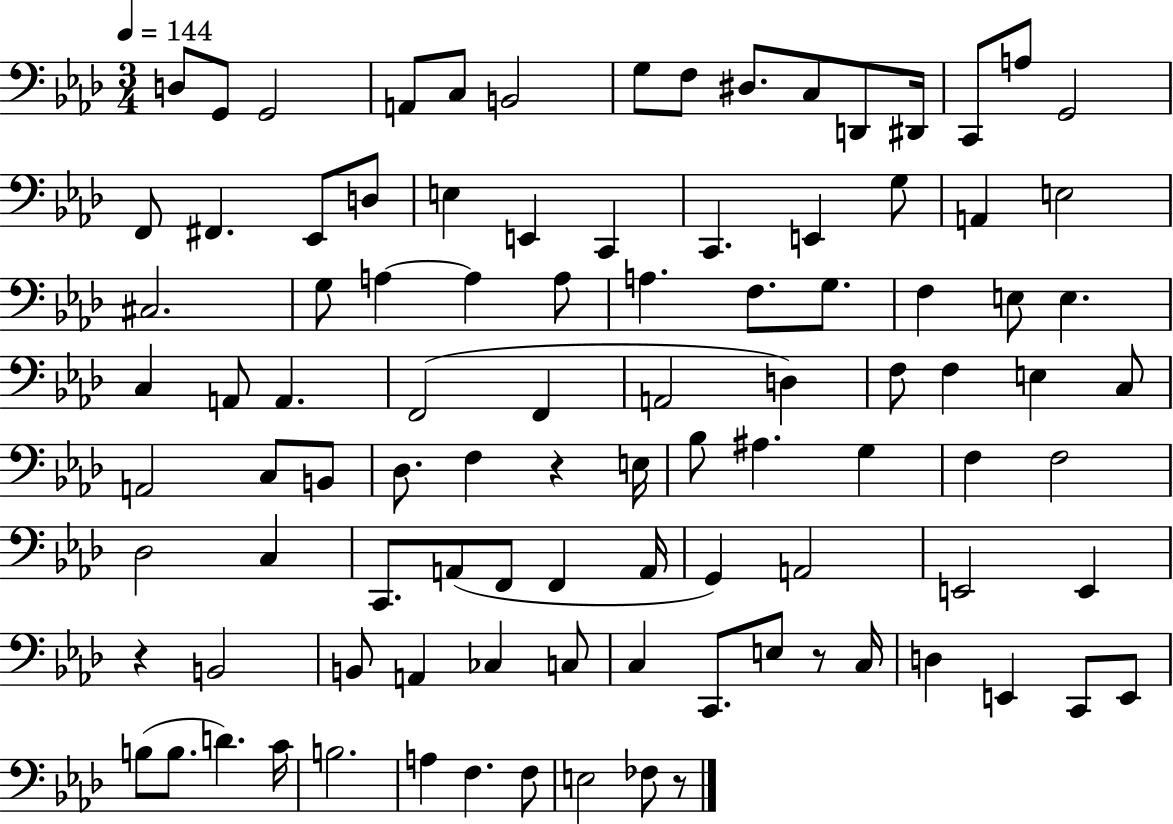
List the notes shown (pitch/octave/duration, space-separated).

D3/e G2/e G2/h A2/e C3/e B2/h G3/e F3/e D#3/e. C3/e D2/e D#2/s C2/e A3/e G2/h F2/e F#2/q. Eb2/e D3/e E3/q E2/q C2/q C2/q. E2/q G3/e A2/q E3/h C#3/h. G3/e A3/q A3/q A3/e A3/q. F3/e. G3/e. F3/q E3/e E3/q. C3/q A2/e A2/q. F2/h F2/q A2/h D3/q F3/e F3/q E3/q C3/e A2/h C3/e B2/e Db3/e. F3/q R/q E3/s Bb3/e A#3/q. G3/q F3/q F3/h Db3/h C3/q C2/e. A2/e F2/e F2/q A2/s G2/q A2/h E2/h E2/q R/q B2/h B2/e A2/q Cb3/q C3/e C3/q C2/e. E3/e R/e C3/s D3/q E2/q C2/e E2/e B3/e B3/e. D4/q. C4/s B3/h. A3/q F3/q. F3/e E3/h Fb3/e R/e